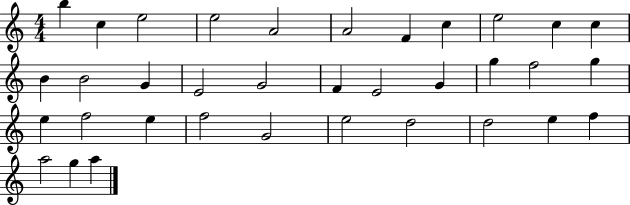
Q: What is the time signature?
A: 4/4